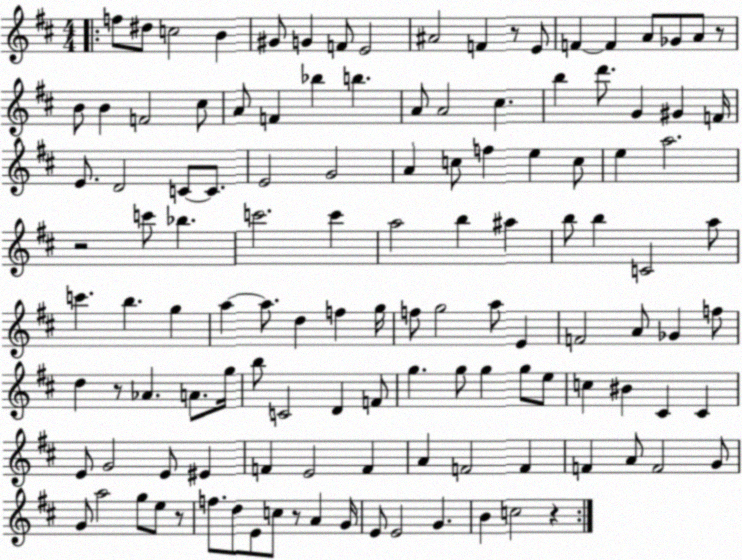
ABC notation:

X:1
T:
M:4/4
L:1/8
K:D
|: =f ^d =c4 B2 | ^G =G2 =F E4 | ^A4 =F2 z E | =F2- =F2 A _G A z |
B B2 =F4 c | A =F2 _b2 =b3 | A A4 c3 | b2 d'3/2 G2 ^G2 =F/2 |
E3/2 D4 =C- =C3/2 | E4 G4 | A2 =c =f2 e2 =c | e2 a6 |
z4 =c' _b3 | =c'6 =c'2 | a4 b2 ^a2 | b b2 =C4 a |
=c'3 b3 g2 | a2- a3/2 d2 =f2 g/2 | =f g4 a E2 | =F4 A _G2 =f |
d2 z _A3 =A3/2 g/2 | b =C4 D2 =F | g3 g g2 g e | =c2 ^B2 ^C2 ^C2 |
E G4 E ^E2 | =F2 E4 =F2 | A2 =F4 =F2 | =F2 A =F4 G |
G a4 g e z | =f3/2 d E =c z A2 G/2 | E E4 G3 | B2 =c4 z2 :|